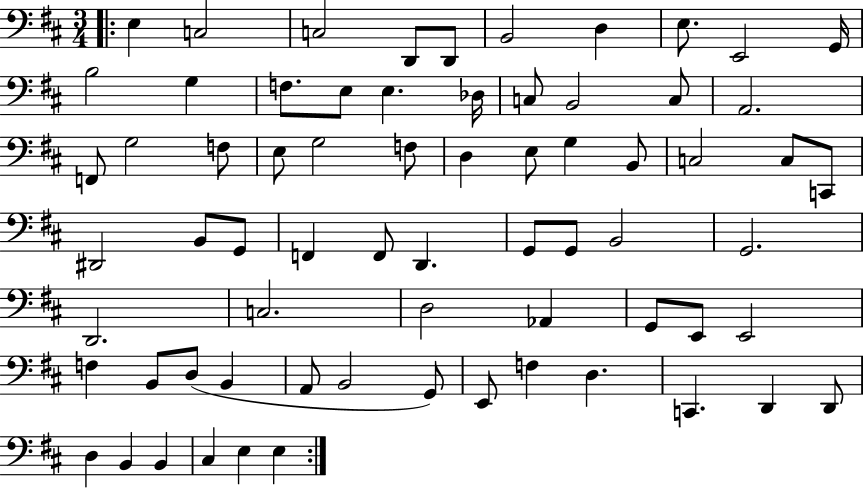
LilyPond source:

{
  \clef bass
  \numericTimeSignature
  \time 3/4
  \key d \major
  \repeat volta 2 { \bar ".|:" e4 c2 | c2 d,8 d,8 | b,2 d4 | e8. e,2 g,16 | \break b2 g4 | f8. e8 e4. des16 | c8 b,2 c8 | a,2. | \break f,8 g2 f8 | e8 g2 f8 | d4 e8 g4 b,8 | c2 c8 c,8 | \break dis,2 b,8 g,8 | f,4 f,8 d,4. | g,8 g,8 b,2 | g,2. | \break d,2. | c2. | d2 aes,4 | g,8 e,8 e,2 | \break f4 b,8 d8( b,4 | a,8 b,2 g,8) | e,8 f4 d4. | c,4. d,4 d,8 | \break d4 b,4 b,4 | cis4 e4 e4 | }
}